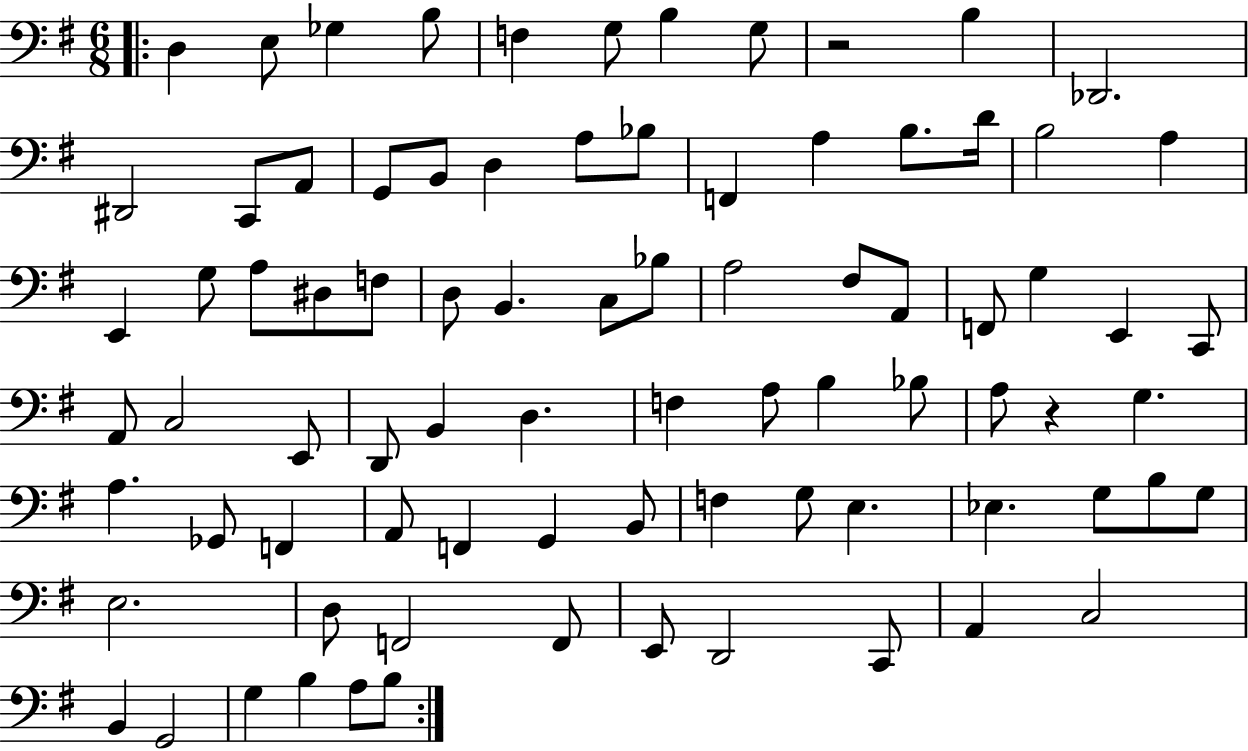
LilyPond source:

{
  \clef bass
  \numericTimeSignature
  \time 6/8
  \key g \major
  \repeat volta 2 { \bar ".|:" d4 e8 ges4 b8 | f4 g8 b4 g8 | r2 b4 | des,2. | \break dis,2 c,8 a,8 | g,8 b,8 d4 a8 bes8 | f,4 a4 b8. d'16 | b2 a4 | \break e,4 g8 a8 dis8 f8 | d8 b,4. c8 bes8 | a2 fis8 a,8 | f,8 g4 e,4 c,8 | \break a,8 c2 e,8 | d,8 b,4 d4. | f4 a8 b4 bes8 | a8 r4 g4. | \break a4. ges,8 f,4 | a,8 f,4 g,4 b,8 | f4 g8 e4. | ees4. g8 b8 g8 | \break e2. | d8 f,2 f,8 | e,8 d,2 c,8 | a,4 c2 | \break b,4 g,2 | g4 b4 a8 b8 | }
}